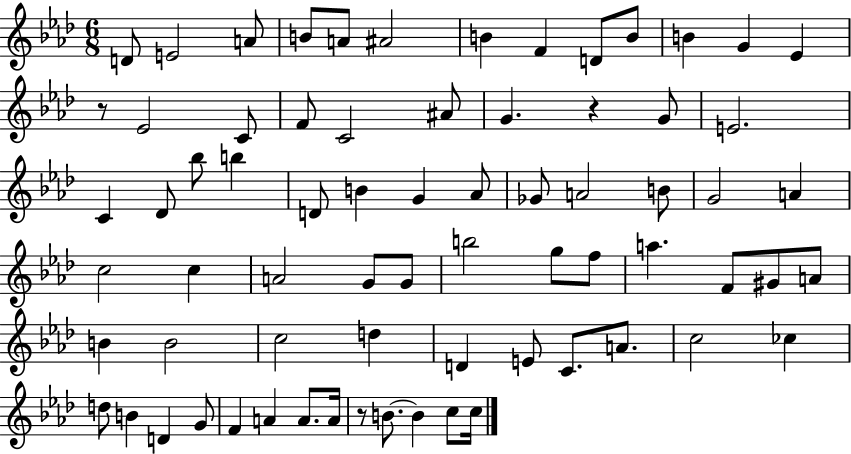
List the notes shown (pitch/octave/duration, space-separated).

D4/e E4/h A4/e B4/e A4/e A#4/h B4/q F4/q D4/e B4/e B4/q G4/q Eb4/q R/e Eb4/h C4/e F4/e C4/h A#4/e G4/q. R/q G4/e E4/h. C4/q Db4/e Bb5/e B5/q D4/e B4/q G4/q Ab4/e Gb4/e A4/h B4/e G4/h A4/q C5/h C5/q A4/h G4/e G4/e B5/h G5/e F5/e A5/q. F4/e G#4/e A4/e B4/q B4/h C5/h D5/q D4/q E4/e C4/e. A4/e. C5/h Cb5/q D5/e B4/q D4/q G4/e F4/q A4/q A4/e. A4/s R/e B4/e. B4/q C5/e C5/s